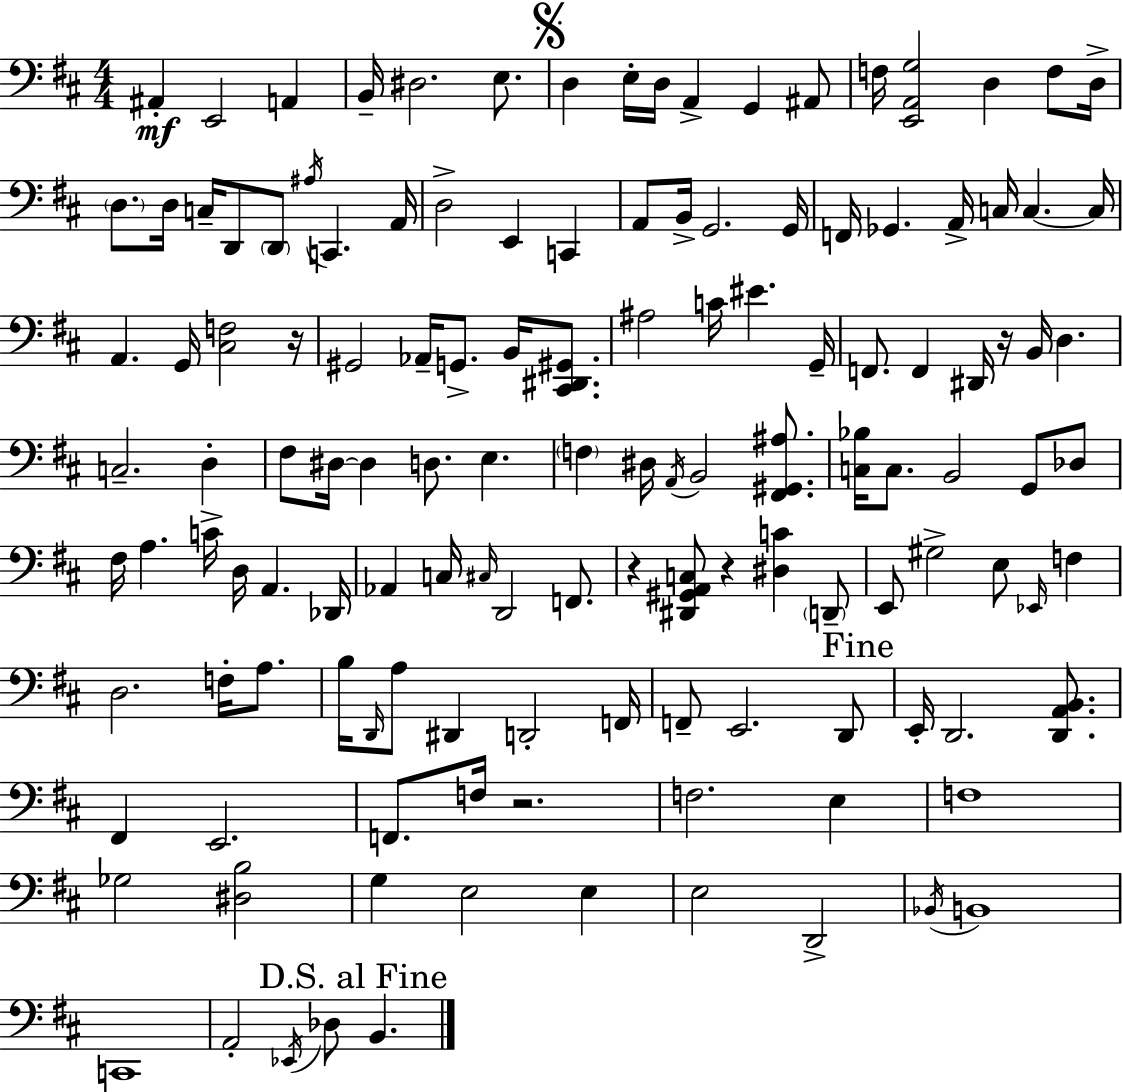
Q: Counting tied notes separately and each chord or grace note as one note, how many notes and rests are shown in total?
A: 132